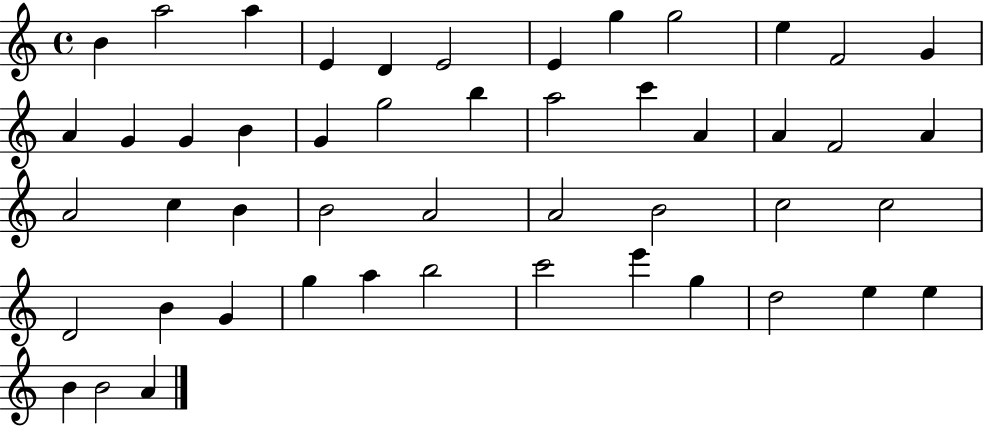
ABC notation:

X:1
T:
M:C
L:1/8
K:C
B2 a4 a2 | E2 D2 E4 | E2 g2 g4 | e2 F4 G2 |
A2 G2 G2 B2 | G2 g4 b2 | a4 c'2 A2 | A2 F4 A2 |
A4 c2 B2 | B4 A4 | A4 B4 | c4 c4 |
D4 B2 G2 | g2 a2 b4 | c'4 e'2 g2 | d4 e2 e2 |
B2 B4 A2 |]